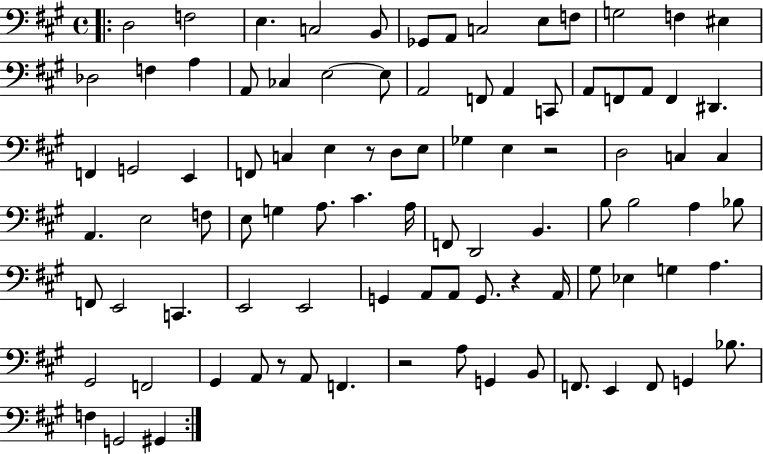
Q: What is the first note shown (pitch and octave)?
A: D3